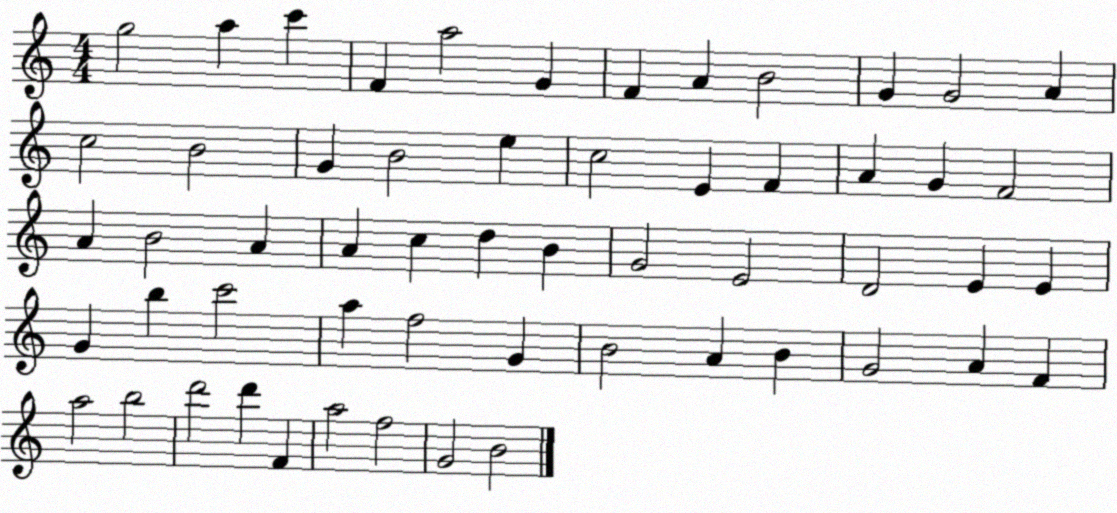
X:1
T:
M:4/4
L:1/8
K:C
g4 a2 c'2 | F2 a4 G2 | F2 A2 B4 | G2 G4 A2 |
c4 B4 | G2 B4 e2 | c4 E2 F2 | A2 G2 F4 |
A2 B4 A2 | A2 c2 d2 B2 | G4 E4 | D4 E2 E2 |
G2 b2 c'4 | a2 f4 G2 | B4 A2 B2 | G4 A2 F2 |
a4 b4 | d'4 d'2 F2 | a4 f4 | G4 B4 |]